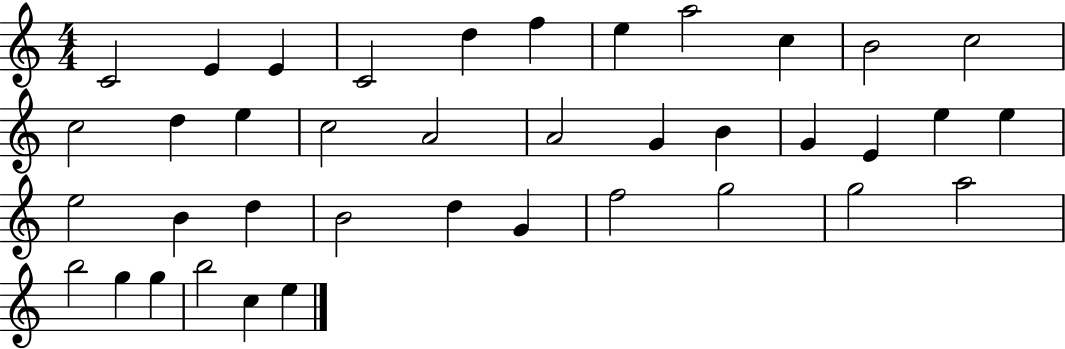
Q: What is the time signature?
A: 4/4